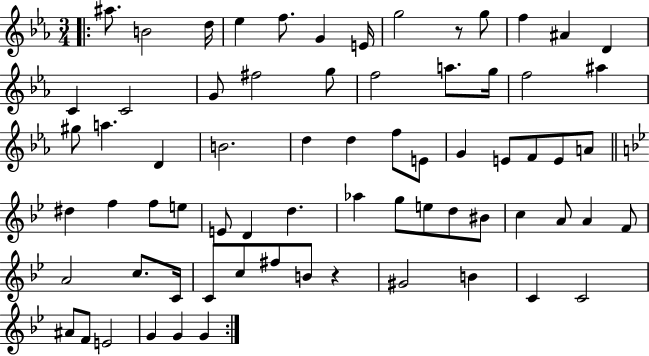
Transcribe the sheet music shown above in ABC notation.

X:1
T:
M:3/4
L:1/8
K:Eb
|: ^a3/2 =B4 d/2 | e2 f3/2 G2 =E/2 | g4 z g | f2 ^A2 D2 |
C2 C4 | G ^f4 g | f4 =a3/2 g/2 | f4 ^a2 |
^g =a3 D2 | =B6 | d2 d2 f =E | G2 =E F =E =A ||
K:Bb
^d2 f2 f =e | =E D2 d3 | _a2 g =e d ^B | c2 A A2 F |
A4 c3/2 C/2 | C c ^f =B z2 | ^G4 =B2 | C2 C4 |
^A F =E4 | G2 G2 G2 :|